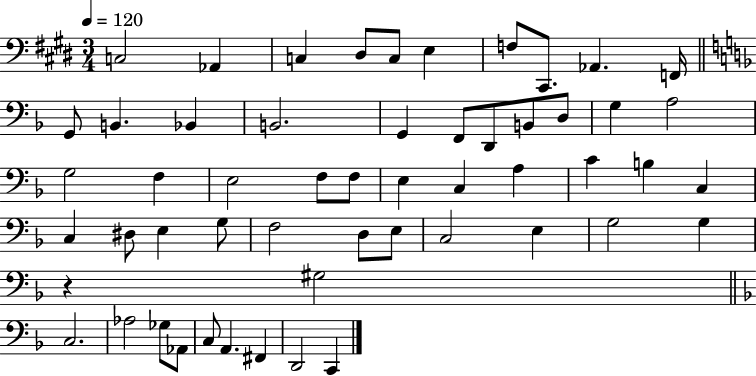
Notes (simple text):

C3/h Ab2/q C3/q D#3/e C3/e E3/q F3/e C#2/e. Ab2/q. F2/s G2/e B2/q. Bb2/q B2/h. G2/q F2/e D2/e B2/e D3/e G3/q A3/h G3/h F3/q E3/h F3/e F3/e E3/q C3/q A3/q C4/q B3/q C3/q C3/q D#3/e E3/q G3/e F3/h D3/e E3/e C3/h E3/q G3/h G3/q R/q G#3/h C3/h. Ab3/h Gb3/e Ab2/e C3/e A2/q. F#2/q D2/h C2/q